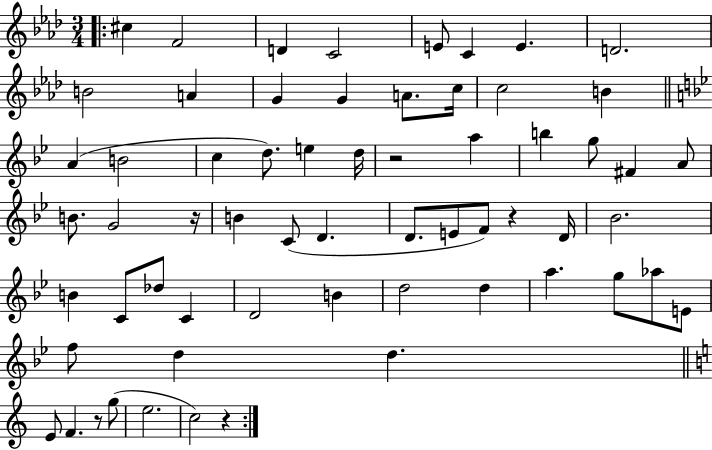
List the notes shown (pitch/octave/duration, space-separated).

C#5/q F4/h D4/q C4/h E4/e C4/q E4/q. D4/h. B4/h A4/q G4/q G4/q A4/e. C5/s C5/h B4/q A4/q B4/h C5/q D5/e. E5/q D5/s R/h A5/q B5/q G5/e F#4/q A4/e B4/e. G4/h R/s B4/q C4/e D4/q. D4/e. E4/e F4/e R/q D4/s Bb4/h. B4/q C4/e Db5/e C4/q D4/h B4/q D5/h D5/q A5/q. G5/e Ab5/e E4/e F5/e D5/q D5/q. E4/e F4/q. R/e G5/e E5/h. C5/h R/q